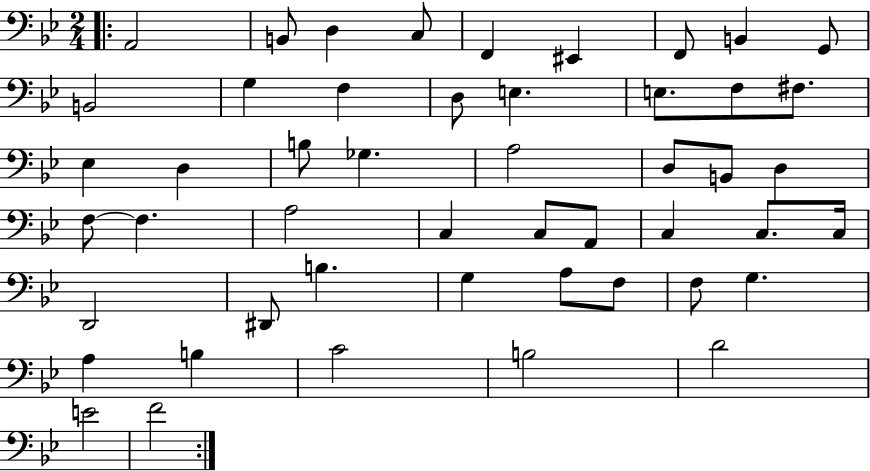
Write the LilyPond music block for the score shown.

{
  \clef bass
  \numericTimeSignature
  \time 2/4
  \key bes \major
  \repeat volta 2 { \bar ".|:" a,2 | b,8 d4 c8 | f,4 eis,4 | f,8 b,4 g,8 | \break b,2 | g4 f4 | d8 e4. | e8. f8 fis8. | \break ees4 d4 | b8 ges4. | a2 | d8 b,8 d4 | \break f8~ f4. | a2 | c4 c8 a,8 | c4 c8. c16 | \break d,2 | dis,8 b4. | g4 a8 f8 | f8 g4. | \break a4 b4 | c'2 | b2 | d'2 | \break e'2 | f'2 | }
}